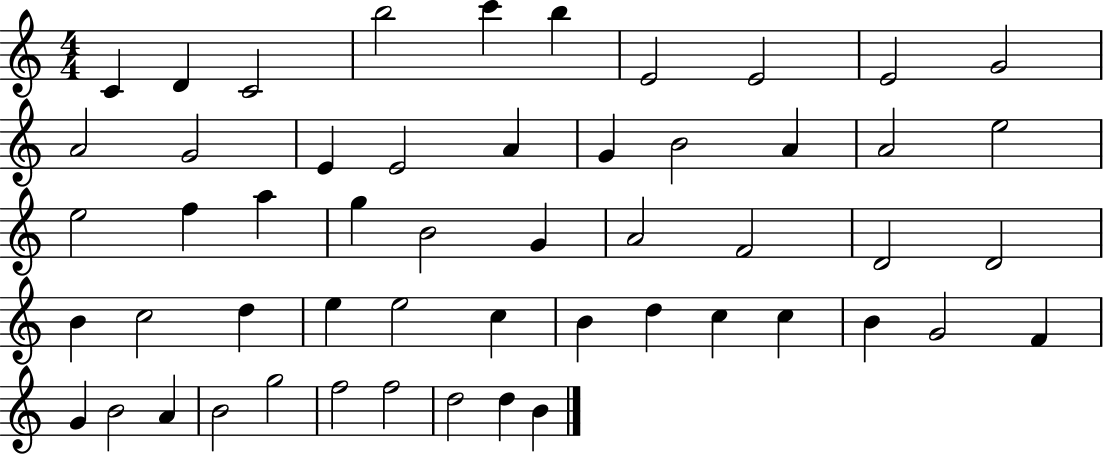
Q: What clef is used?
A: treble